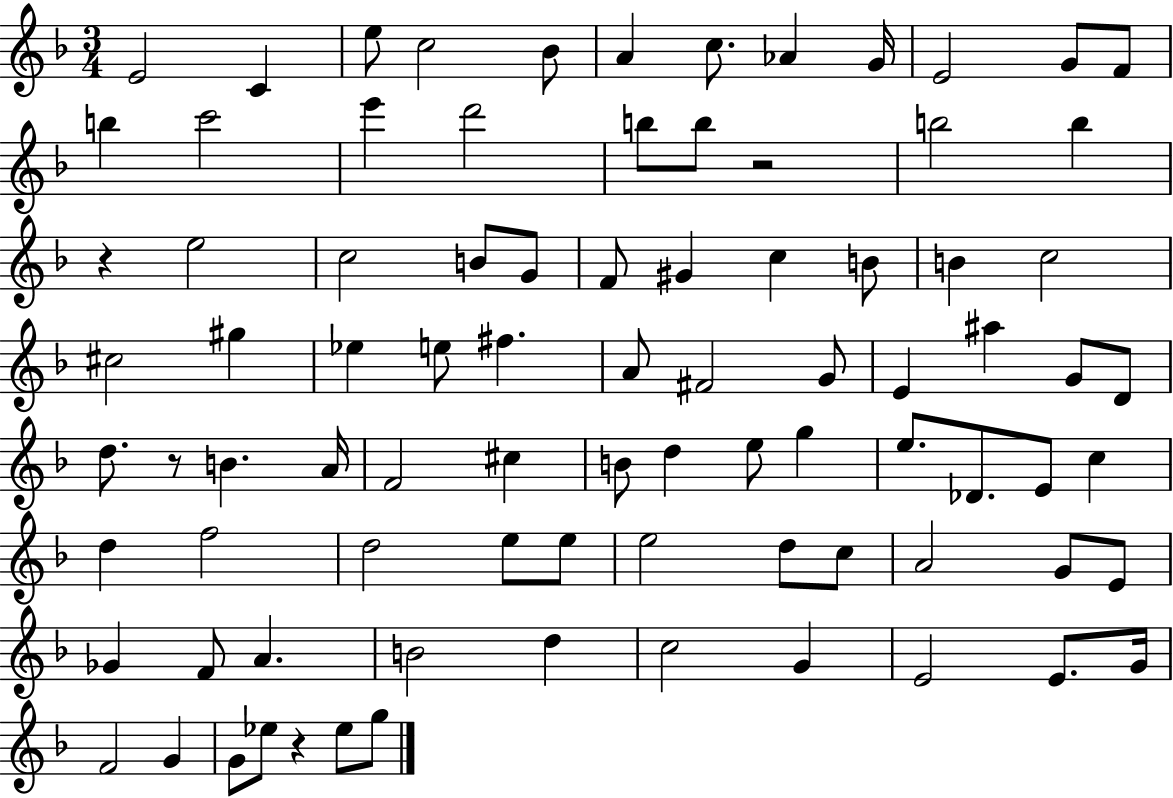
{
  \clef treble
  \numericTimeSignature
  \time 3/4
  \key f \major
  e'2 c'4 | e''8 c''2 bes'8 | a'4 c''8. aes'4 g'16 | e'2 g'8 f'8 | \break b''4 c'''2 | e'''4 d'''2 | b''8 b''8 r2 | b''2 b''4 | \break r4 e''2 | c''2 b'8 g'8 | f'8 gis'4 c''4 b'8 | b'4 c''2 | \break cis''2 gis''4 | ees''4 e''8 fis''4. | a'8 fis'2 g'8 | e'4 ais''4 g'8 d'8 | \break d''8. r8 b'4. a'16 | f'2 cis''4 | b'8 d''4 e''8 g''4 | e''8. des'8. e'8 c''4 | \break d''4 f''2 | d''2 e''8 e''8 | e''2 d''8 c''8 | a'2 g'8 e'8 | \break ges'4 f'8 a'4. | b'2 d''4 | c''2 g'4 | e'2 e'8. g'16 | \break f'2 g'4 | g'8 ees''8 r4 ees''8 g''8 | \bar "|."
}